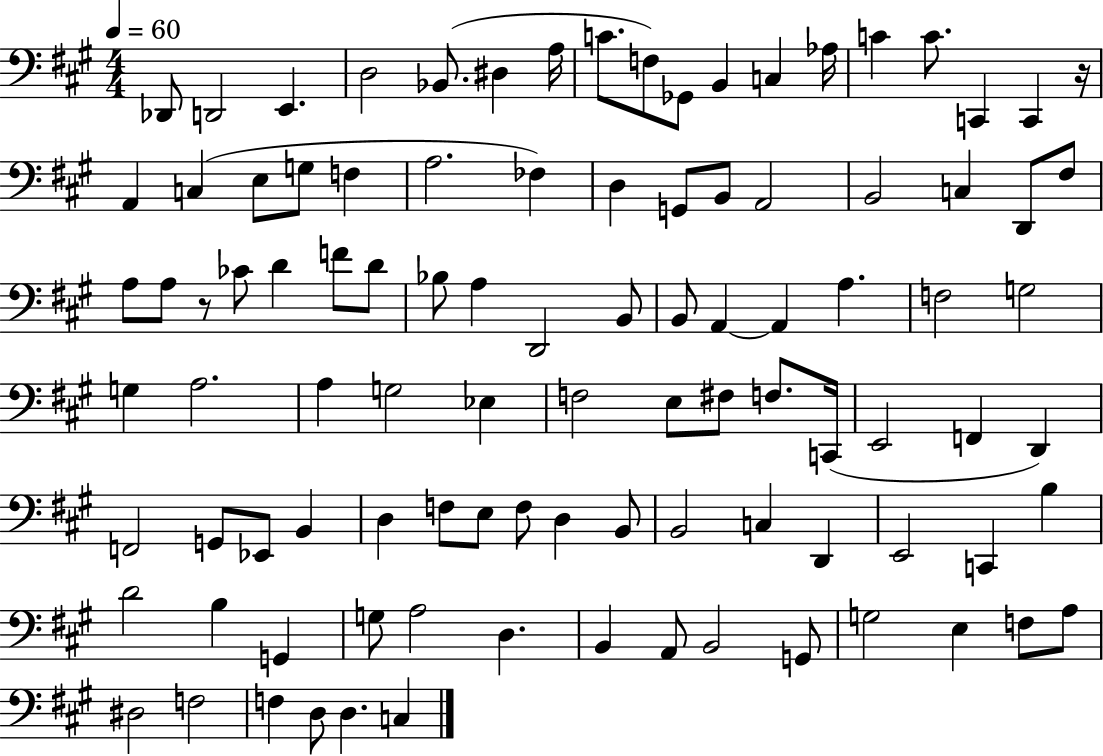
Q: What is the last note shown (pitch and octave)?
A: C3